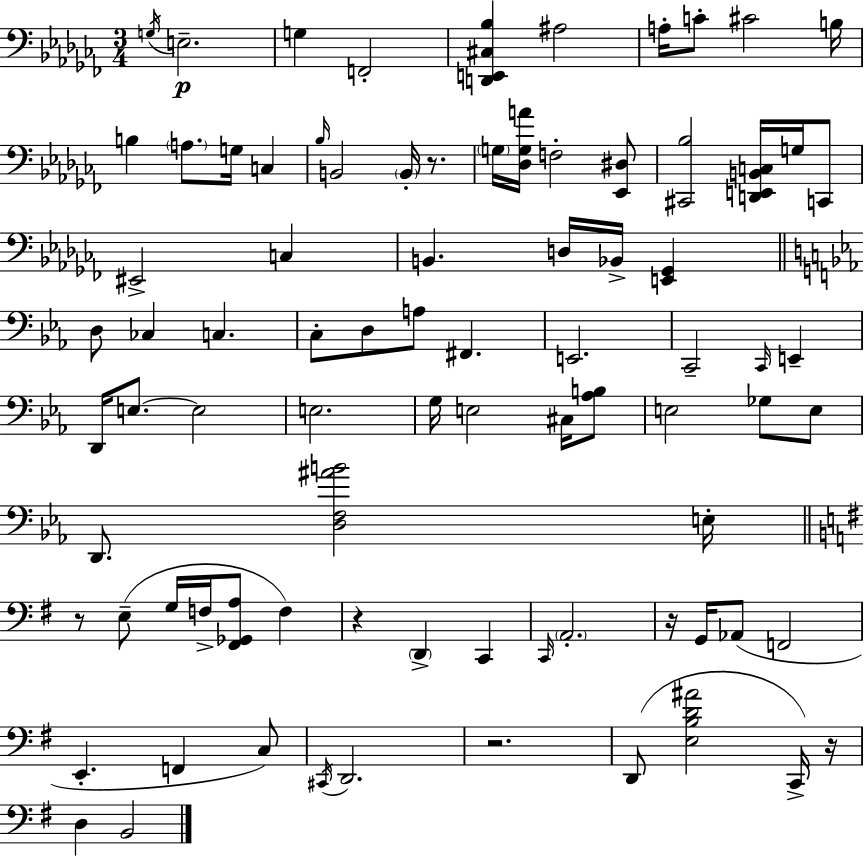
{
  \clef bass
  \numericTimeSignature
  \time 3/4
  \key aes \minor
  \acciaccatura { g16 }\p e2.-- | g4 f,2-. | <d, e, cis bes>4 ais2 | a16-. c'8-. cis'2 b16 | \break b4 \parenthesize a8. g16 c4 | \grace { bes16 } b,2 \parenthesize b,16-. r8. | \parenthesize g16 <des g a'>16 f2-. <ees, dis>8 | <cis, bes>2 <d, e, b, c>16 g16 c,8 | \break eis,2-> c4 | b,4. d16 bes,16-> <e, ges,>4 | \bar "||" \break \key ees \major d8 ces4 c4. | c8-. d8 a8 fis,4. | e,2. | c,2-- \grace { c,16 } e,4-- | \break d,16 e8.~ e2 | e2. | g16 e2 cis16 <aes b>8 | e2 ges8 e8 | \break d,8. <d f ais' b'>2 e16-. | \bar "||" \break \key g \major r8 e8--( g16 f16-> <fis, ges, a>8 f4) | r4 \parenthesize d,4-> c,4 | \grace { c,16 } \parenthesize a,2.-. | r16 g,16 aes,8( f,2 | \break e,4.-. f,4 c8) | \acciaccatura { cis,16 } d,2. | r2. | d,8( <e b d' ais'>2 c,16->) r16 | \break d4 b,2 | \bar "|."
}